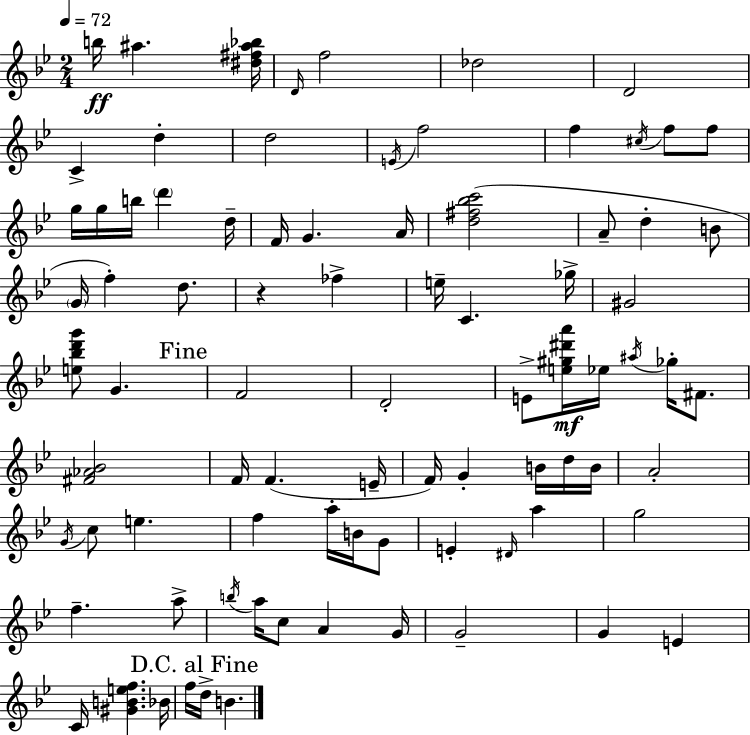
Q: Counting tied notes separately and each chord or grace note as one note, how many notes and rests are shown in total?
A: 84